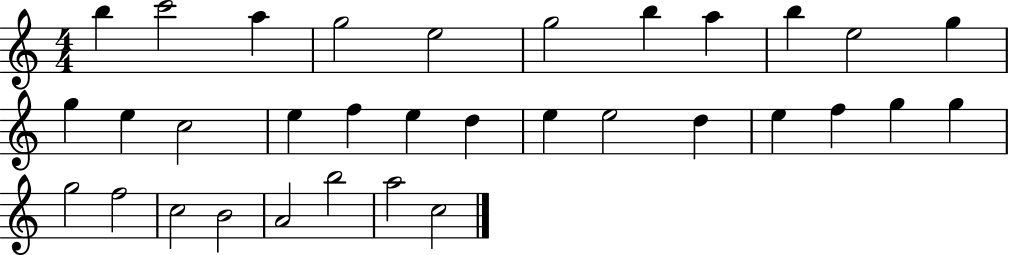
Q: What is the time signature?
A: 4/4